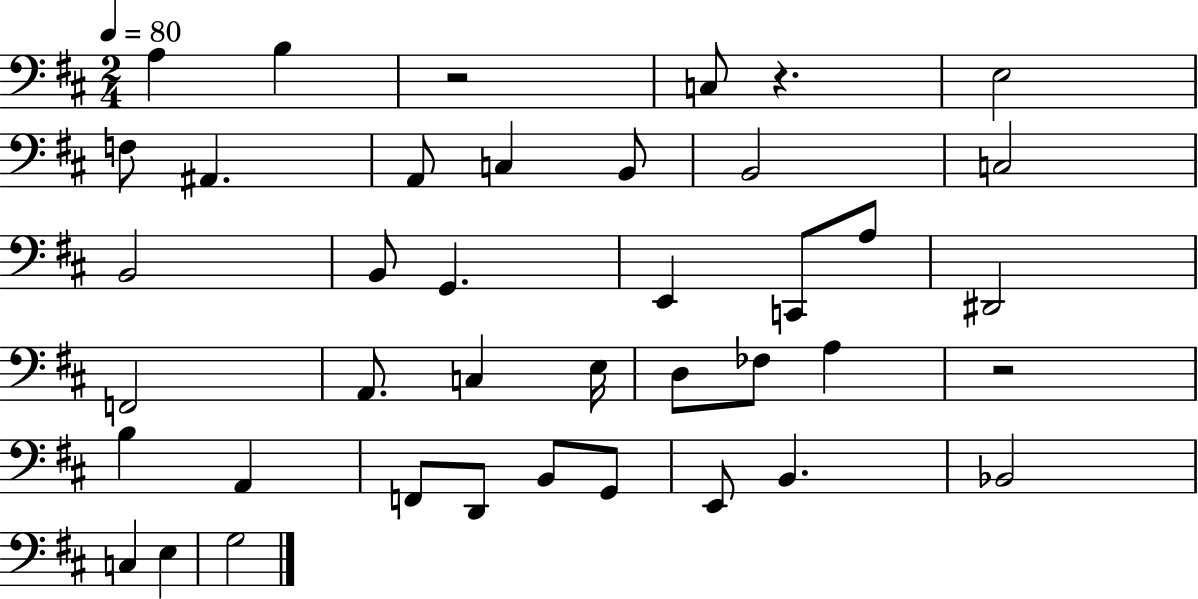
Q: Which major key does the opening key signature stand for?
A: D major